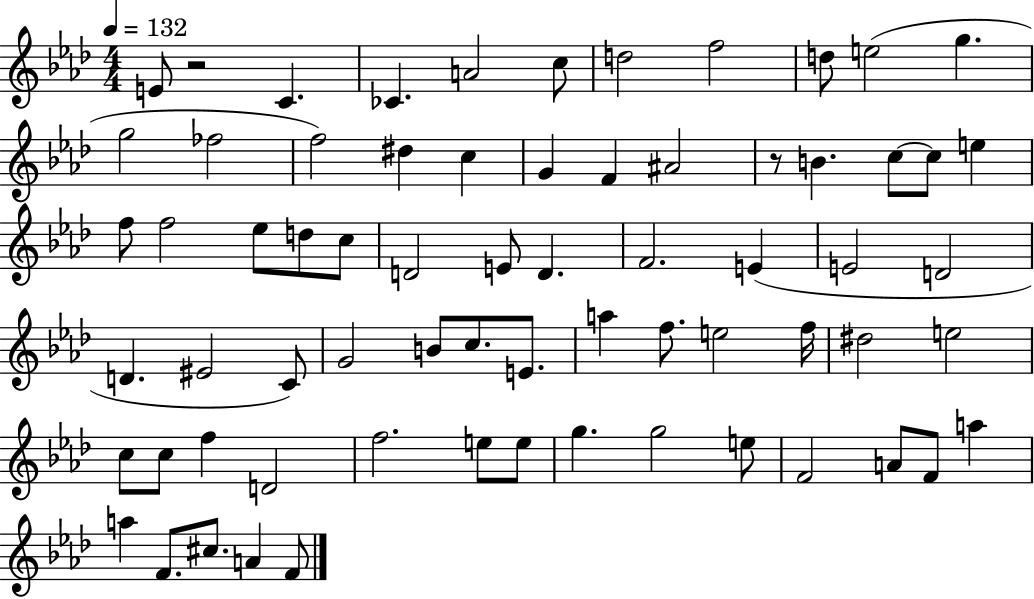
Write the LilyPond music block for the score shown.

{
  \clef treble
  \numericTimeSignature
  \time 4/4
  \key aes \major
  \tempo 4 = 132
  e'8 r2 c'4. | ces'4. a'2 c''8 | d''2 f''2 | d''8 e''2( g''4. | \break g''2 fes''2 | f''2) dis''4 c''4 | g'4 f'4 ais'2 | r8 b'4. c''8~ c''8 e''4 | \break f''8 f''2 ees''8 d''8 c''8 | d'2 e'8 d'4. | f'2. e'4( | e'2 d'2 | \break d'4. eis'2 c'8) | g'2 b'8 c''8. e'8. | a''4 f''8. e''2 f''16 | dis''2 e''2 | \break c''8 c''8 f''4 d'2 | f''2. e''8 e''8 | g''4. g''2 e''8 | f'2 a'8 f'8 a''4 | \break a''4 f'8. cis''8. a'4 f'8 | \bar "|."
}